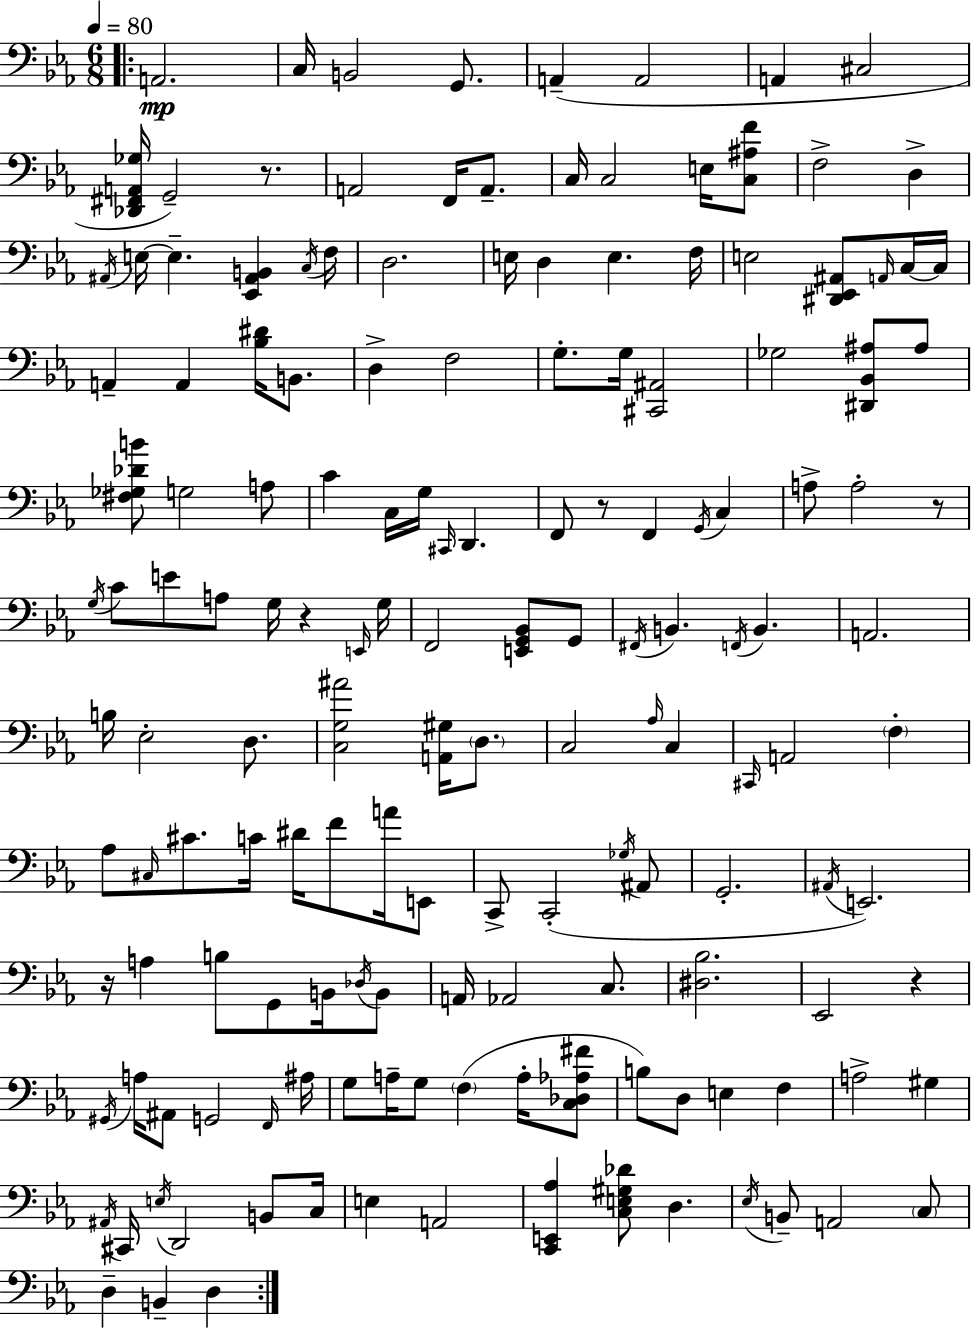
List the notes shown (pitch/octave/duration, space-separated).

A2/h. C3/s B2/h G2/e. A2/q A2/h A2/q C#3/h [Db2,F#2,A2,Gb3]/s G2/h R/e. A2/h F2/s A2/e. C3/s C3/h E3/s [C3,A#3,F4]/e F3/h D3/q {A#2/s} E3/s E3/q. [Eb2,A#2,B2]/q {C3/s} F3/s D3/h. E3/s D3/q E3/q. F3/s E3/h [D#2,Eb2,A#2]/e {A2/s} C3/s C3/s A2/q A2/q [Bb3,D#4]/s B2/e. D3/q F3/h G3/e. G3/s [C#2,A#2]/h Gb3/h [D#2,Bb2,A#3]/e A#3/e [F#3,Gb3,Db4,B4]/e G3/h A3/e C4/q C3/s G3/s {C#2/s} D2/q. F2/e R/e F2/q {G2/s} C3/q A3/e A3/h R/e {G3/s} C4/e E4/e A3/e G3/s R/q {E2/s} G3/s F2/h [E2,G2,Bb2]/e G2/e {F#2/s} B2/q. {F2/s} B2/q. A2/h. B3/s Eb3/h D3/e. [C3,G3,A#4]/h [A2,G#3]/s D3/e. C3/h {Ab3/s} C3/q {C#2/s} A2/h F3/q Ab3/e {C#3/s} C#4/e. C4/s D#4/s F4/e A4/s E2/e C2/e C2/h {Gb3/s} A#2/e G2/h. {A#2/s} E2/h. R/s A3/q B3/e G2/e B2/s {Db3/s} B2/e A2/s Ab2/h C3/e. [D#3,Bb3]/h. Eb2/h R/q {G#2/s} A3/s A#2/e G2/h {F2/s} A#3/s G3/e A3/s G3/e F3/q A3/s [C3,Db3,Ab3,F#4]/e B3/e D3/e E3/q F3/q A3/h G#3/q {A#2/s} C#2/s {E3/s} D2/h B2/e C3/s E3/q A2/h [C2,E2,Ab3]/q [C3,E3,G#3,Db4]/e D3/q. {Eb3/s} B2/e A2/h C3/e D3/q B2/q D3/q